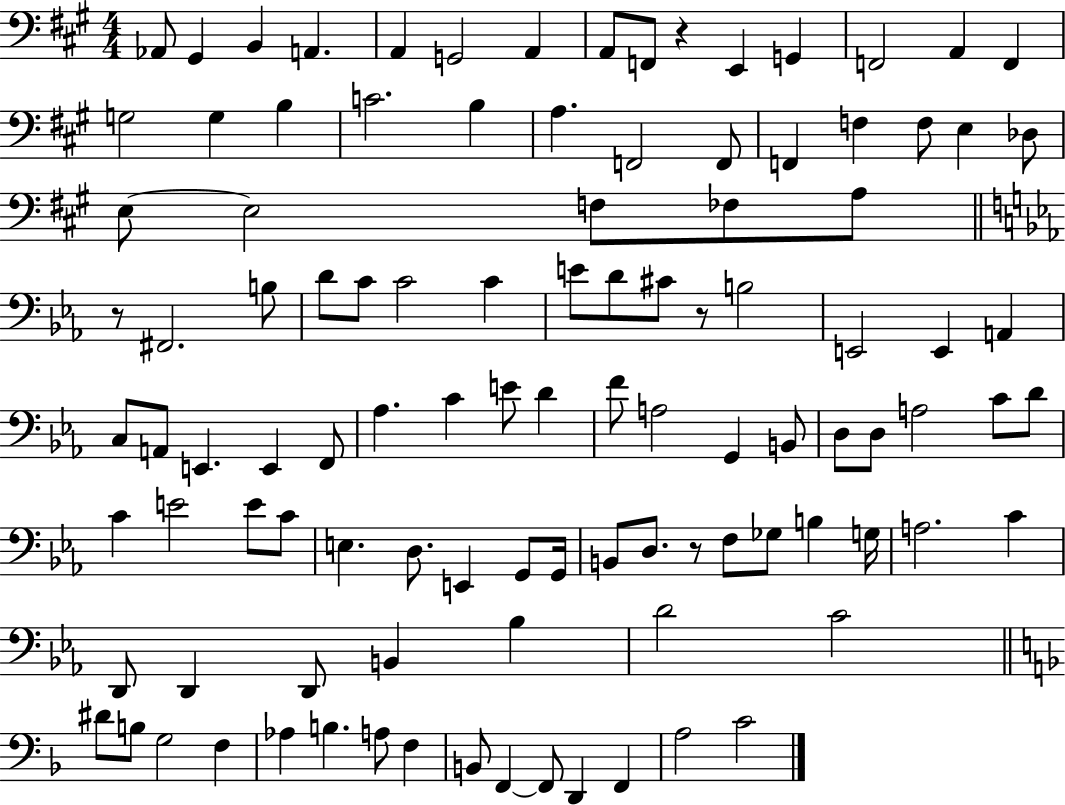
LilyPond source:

{
  \clef bass
  \numericTimeSignature
  \time 4/4
  \key a \major
  aes,8 gis,4 b,4 a,4. | a,4 g,2 a,4 | a,8 f,8 r4 e,4 g,4 | f,2 a,4 f,4 | \break g2 g4 b4 | c'2. b4 | a4. f,2 f,8 | f,4 f4 f8 e4 des8 | \break e8~ e2 f8 fes8 a8 | \bar "||" \break \key ees \major r8 fis,2. b8 | d'8 c'8 c'2 c'4 | e'8 d'8 cis'8 r8 b2 | e,2 e,4 a,4 | \break c8 a,8 e,4. e,4 f,8 | aes4. c'4 e'8 d'4 | f'8 a2 g,4 b,8 | d8 d8 a2 c'8 d'8 | \break c'4 e'2 e'8 c'8 | e4. d8. e,4 g,8 g,16 | b,8 d8. r8 f8 ges8 b4 g16 | a2. c'4 | \break d,8 d,4 d,8 b,4 bes4 | d'2 c'2 | \bar "||" \break \key d \minor dis'8 b8 g2 f4 | aes4 b4. a8 f4 | b,8 f,4~ f,8 d,4 f,4 | a2 c'2 | \break \bar "|."
}